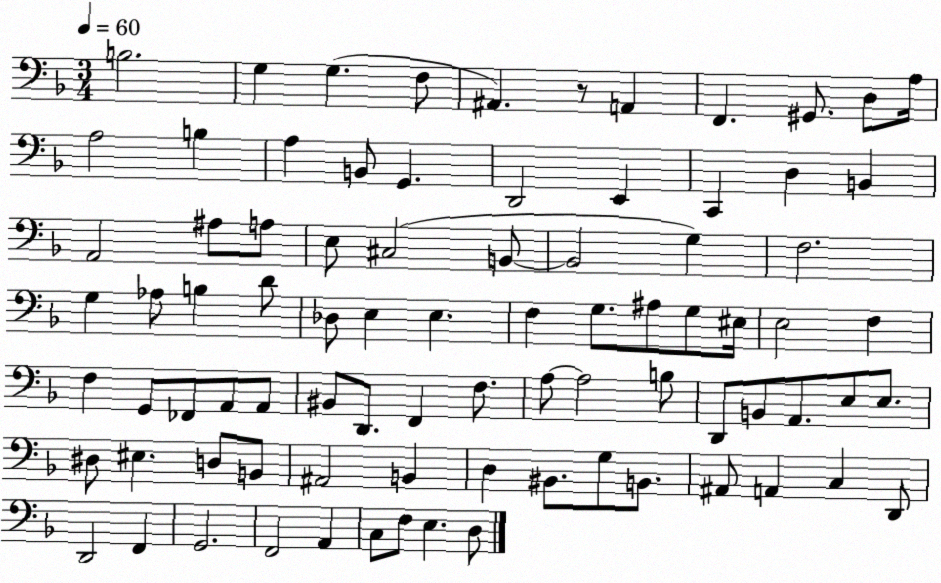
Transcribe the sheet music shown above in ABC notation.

X:1
T:
M:3/4
L:1/8
Q:1/4=60
K:F clef=bass
=B,6 | G,2 (G,3 F, | ^A,,3) z =A,,2 | F,,3 ^G,,3/2 D, A,/2 |
A,4 =B,2 | A,2 =B,, G,,3 | D,,4 E,,2 | C,,2 D,2 =B,,2 |
A,,4 ^A, =A, | E, (^C,4 =B,,- | =B,,4 G,2) | F,6 |
G,2 _A, =B,2 D | _D, E,2 E,3 | F,2 G,3/2 ^A, G, ^E,/2 | E,4 F,2 |
F,2 G,, _F,, A,, A,, | ^B,, D,,3/2 F,,2 F,3/2 | A,- A,4 =B, | D,, =B,, A,,3/2 E, E,3/2 |
^D, ^E,3 =D, =B,, | ^A,,4 =B,,2 | D,2 ^B,,3/2 G, =B,,3/2 | ^A,, =A,,2 C,2 D,, |
D,,4 F,,2 | G,,6 | F,,4 A,,2 | C, F, E,3 D, |]